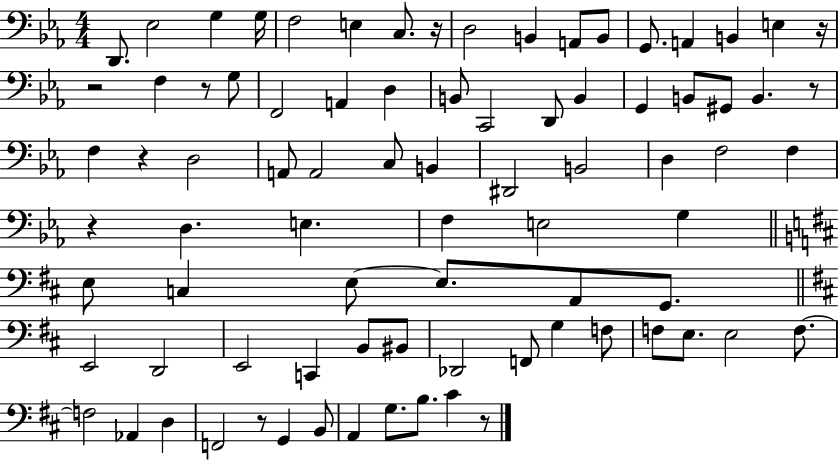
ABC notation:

X:1
T:
M:4/4
L:1/8
K:Eb clef=bass
D,,3/2 E,4 G,2 G,/2 | F,4 =E,2 C,3/2 z/2 | D,4 =B,,2 =A,, =B,, | G,,3/2 =A,,2 =B,,2 =E,2 z/2 |
z4 F,2 z G, | F,,4 =A,,2 D,2 | =B,, C,,4 D,, =B,,2 | G,,2 =B,, ^G,, =B,,3 z |
F,2 z2 D,4 | =A,, =A,,4 C, =B,,2 | ^D,,4 =B,,4 | D,2 F,4 F,2 |
z2 D,3 =E,3 | F,2 =E,4 G,2 ||
K:D clef=bass
E, =C,2 E,- E,3/2 A,, G,,3/2 ||
K:D clef=bass
E,,4 D,,4 | E,,4 =C,,2 B,, ^B,, | _D,,4 =F,, G,2 =F, | =F, E,3/2 E,4 =F,3/2- |
=F,4 _A,,2 D,2 | =F,,4 z G,,2 B,, | A,,2 G,3/2 B,3/2 C2 z |]